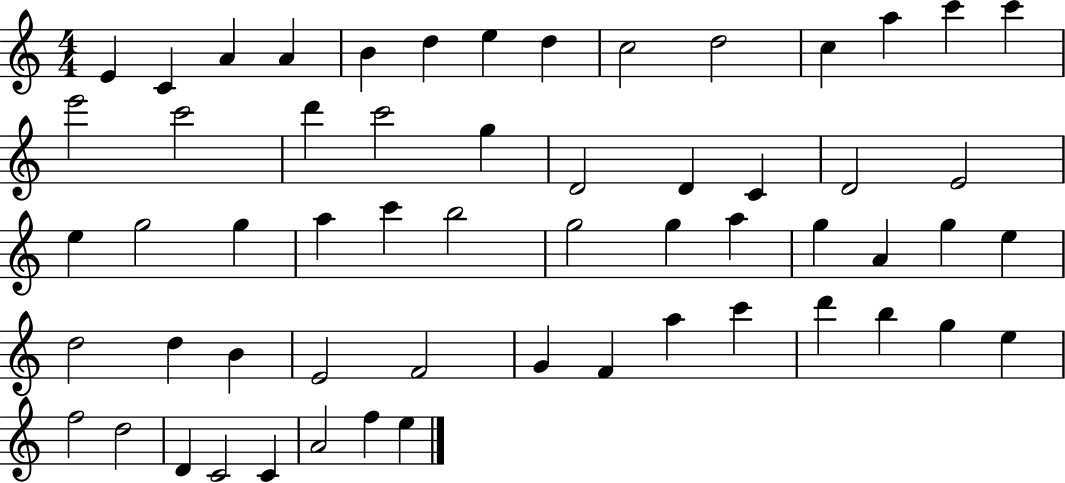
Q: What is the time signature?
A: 4/4